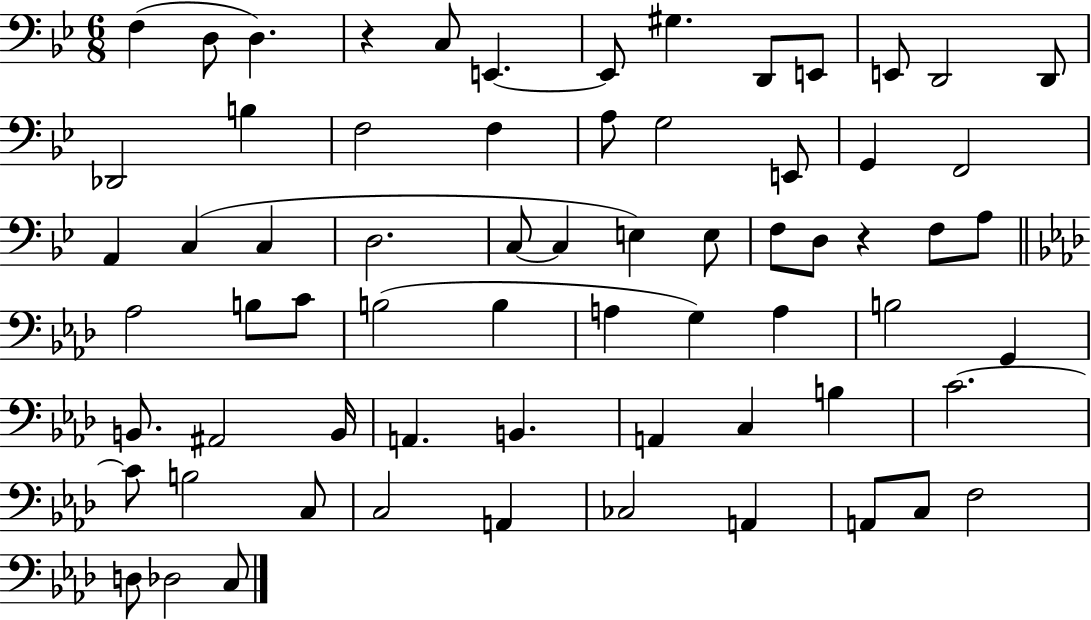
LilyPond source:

{
  \clef bass
  \numericTimeSignature
  \time 6/8
  \key bes \major
  f4( d8 d4.) | r4 c8 e,4.~ | e,8 gis4. d,8 e,8 | e,8 d,2 d,8 | \break des,2 b4 | f2 f4 | a8 g2 e,8 | g,4 f,2 | \break a,4 c4( c4 | d2. | c8~ c4 e4) e8 | f8 d8 r4 f8 a8 | \break \bar "||" \break \key aes \major aes2 b8 c'8 | b2( b4 | a4 g4) a4 | b2 g,4 | \break b,8. ais,2 b,16 | a,4. b,4. | a,4 c4 b4 | c'2.~ | \break c'8 b2 c8 | c2 a,4 | ces2 a,4 | a,8 c8 f2 | \break d8 des2 c8 | \bar "|."
}